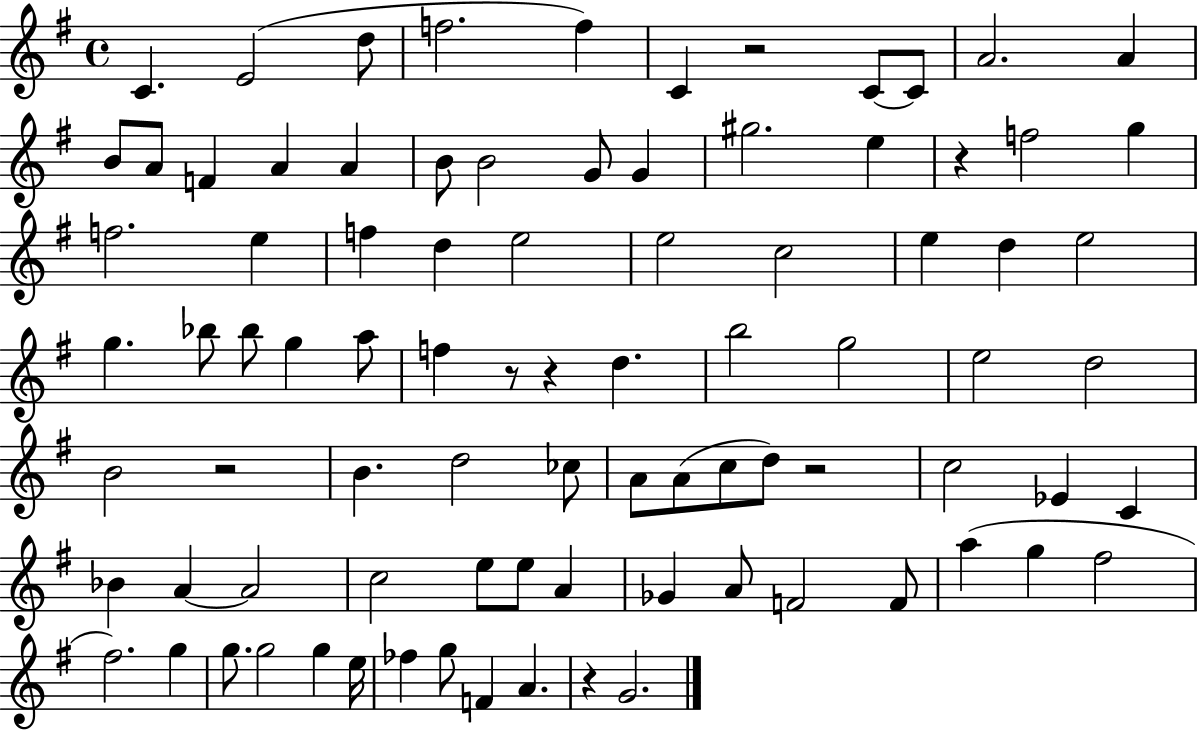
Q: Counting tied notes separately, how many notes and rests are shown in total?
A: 87